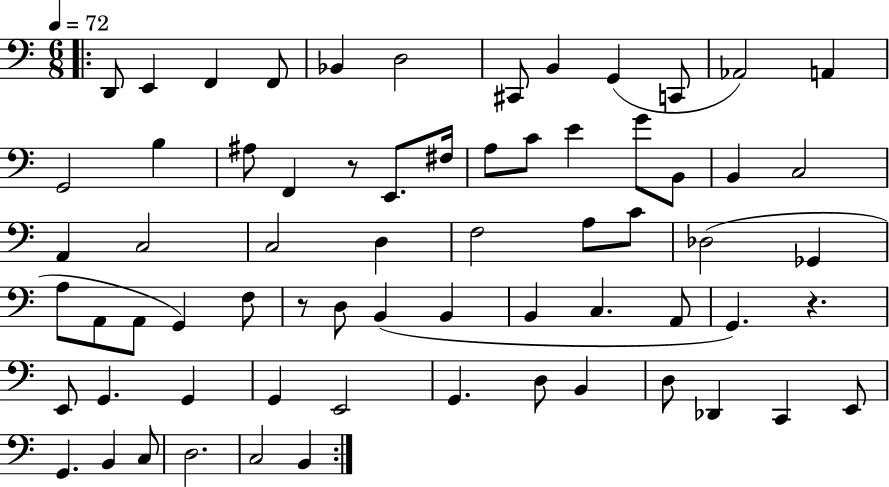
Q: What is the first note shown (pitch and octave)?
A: D2